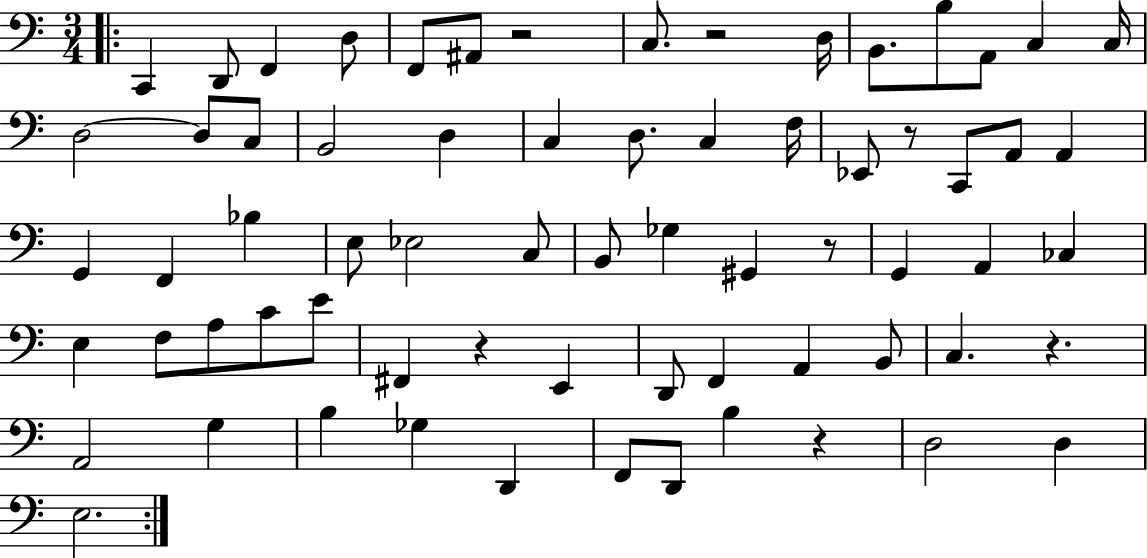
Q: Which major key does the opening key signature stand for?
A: C major